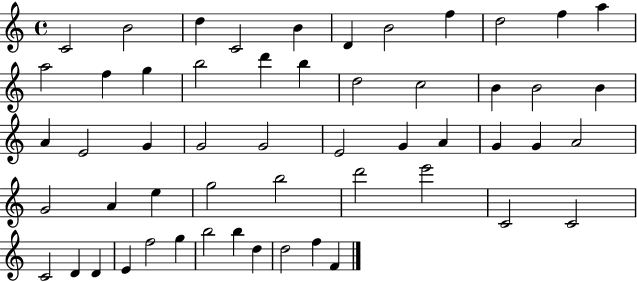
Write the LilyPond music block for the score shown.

{
  \clef treble
  \time 4/4
  \defaultTimeSignature
  \key c \major
  c'2 b'2 | d''4 c'2 b'4 | d'4 b'2 f''4 | d''2 f''4 a''4 | \break a''2 f''4 g''4 | b''2 d'''4 b''4 | d''2 c''2 | b'4 b'2 b'4 | \break a'4 e'2 g'4 | g'2 g'2 | e'2 g'4 a'4 | g'4 g'4 a'2 | \break g'2 a'4 e''4 | g''2 b''2 | d'''2 e'''2 | c'2 c'2 | \break c'2 d'4 d'4 | e'4 f''2 g''4 | b''2 b''4 d''4 | d''2 f''4 f'4 | \break \bar "|."
}